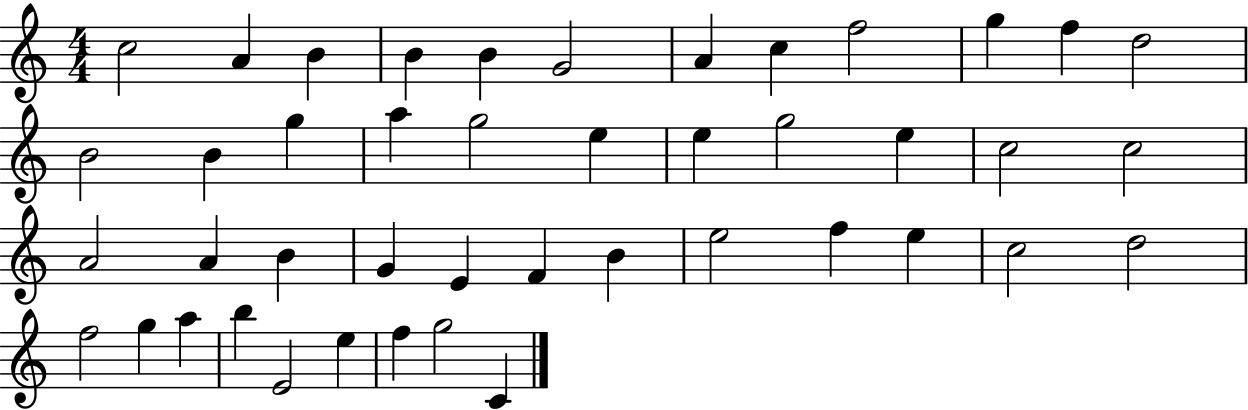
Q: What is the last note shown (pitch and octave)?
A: C4